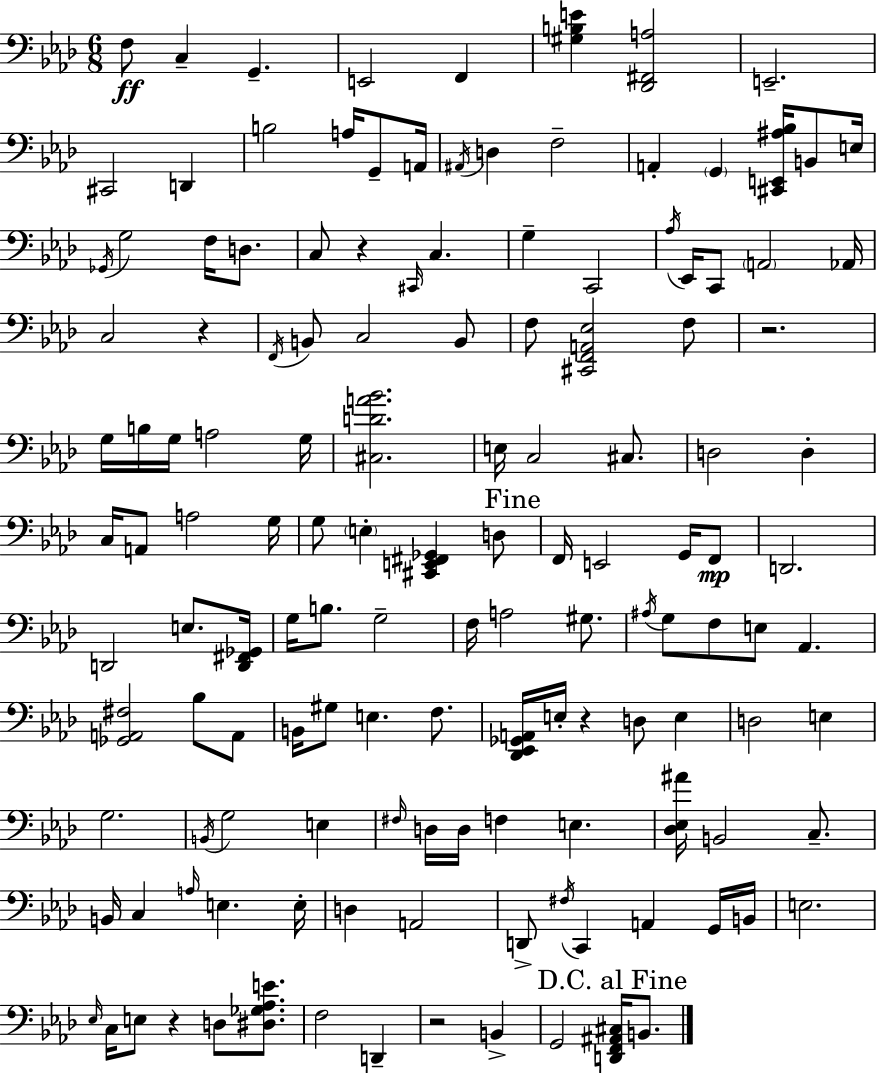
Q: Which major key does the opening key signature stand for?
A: Ab major